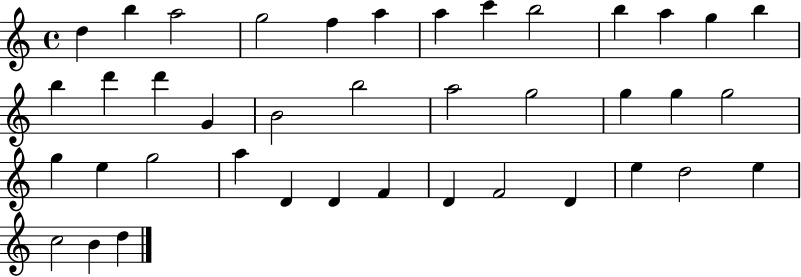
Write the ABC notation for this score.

X:1
T:
M:C
L:1/8
K:C
d2 b2 a4 | g4 f2 a2 | a2 c'2 b4 | b2 a2 g2 b2 |
b2 d'2 d'2 G2 | B4 b4 | a4 g4 | g2 g2 g4 |
g2 e2 g4 | a2 D2 D2 F2 | D2 F4 D2 | e2 d4 e2 |
c4 B2 d2 |]